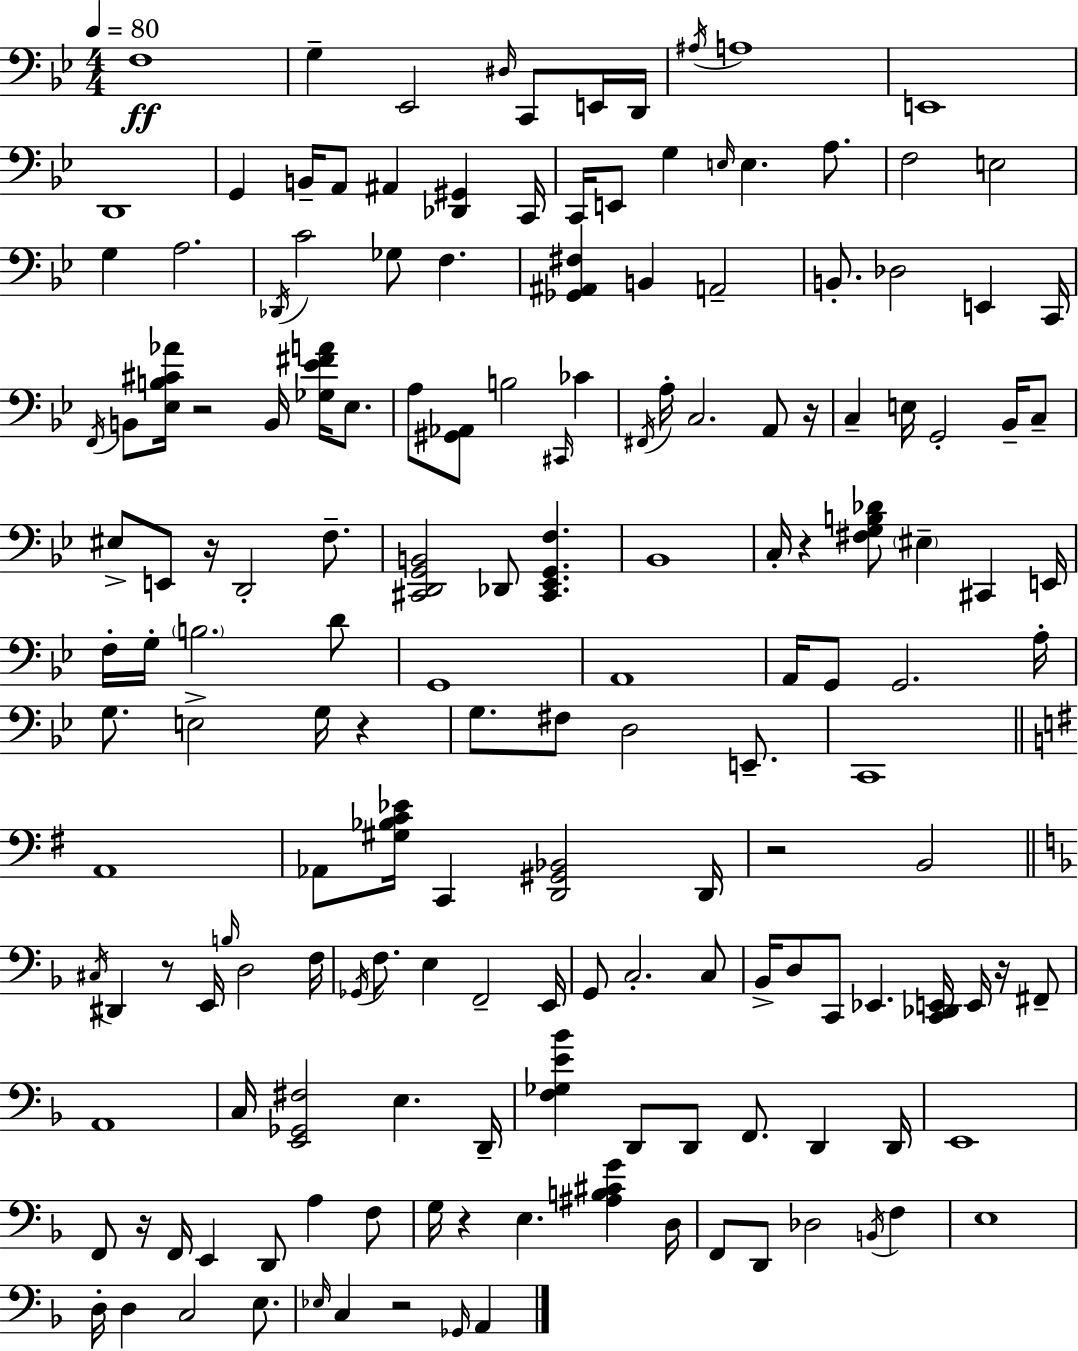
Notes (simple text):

F3/w G3/q Eb2/h {D#3/s} C2/e E2/s D2/s {A#3/s} A3/w E2/w D2/w G2/q B2/s A2/e A#2/q [Db2,G#2]/q C2/s C2/s E2/e G3/q {E3/s} E3/q. A3/e. F3/h E3/h G3/q A3/h. {Db2/s} C4/h Gb3/e F3/q. [Gb2,A#2,F#3]/q B2/q A2/h B2/e. Db3/h E2/q C2/s {F2/s} B2/e [Eb3,B3,C#4,Ab4]/s R/h B2/s [Gb3,Eb4,F#4,A4]/s Eb3/e. A3/e [G#2,Ab2]/e B3/h {C#2/s} Cb4/q {F#2/s} A3/s C3/h. A2/e R/s C3/q E3/s G2/h Bb2/s C3/e E#3/e E2/e R/s D2/h F3/e. [C#2,D2,G2,B2]/h Db2/e [C#2,Eb2,G2,F3]/q. Bb2/w C3/s R/q [F#3,G3,B3,Db4]/e E#3/q C#2/q E2/s F3/s G3/s B3/h. D4/e G2/w A2/w A2/s G2/e G2/h. A3/s G3/e. E3/h G3/s R/q G3/e. F#3/e D3/h E2/e. C2/w A2/w Ab2/e [G#3,Bb3,C4,Eb4]/s C2/q [D2,G#2,Bb2]/h D2/s R/h B2/h {C#3/s} D#2/q R/e E2/s {B3/s} D3/h F3/s {Gb2/s} F3/e. E3/q F2/h E2/s G2/e C3/h. C3/e Bb2/s D3/e C2/e Eb2/q. [C2,Db2,E2]/s E2/s R/s F#2/e A2/w C3/s [E2,Gb2,F#3]/h E3/q. D2/s [F3,Gb3,E4,Bb4]/q D2/e D2/e F2/e. D2/q D2/s E2/w F2/e R/s F2/s E2/q D2/e A3/q F3/e G3/s R/q E3/q. [A#3,B3,C#4,G4]/q D3/s F2/e D2/e Db3/h {B2/s} F3/q E3/w D3/s D3/q C3/h E3/e. {Eb3/s} C3/q R/h {Gb2/s} A2/q